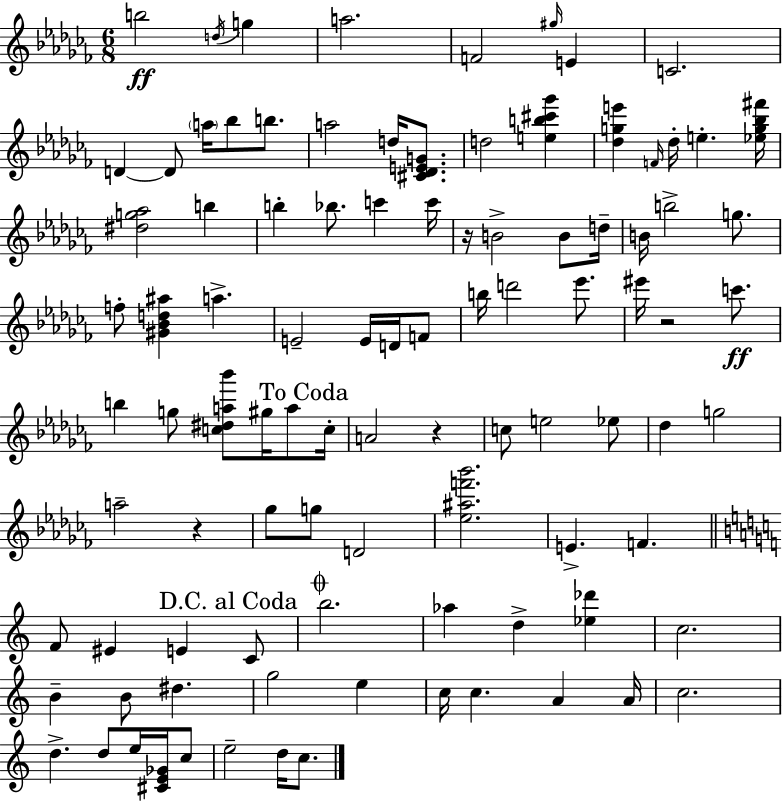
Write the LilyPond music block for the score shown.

{
  \clef treble
  \numericTimeSignature
  \time 6/8
  \key aes \minor
  b''2\ff \acciaccatura { d''16 } g''4 | a''2. | f'2 \grace { gis''16 } e'4 | c'2. | \break d'4~ d'8 \parenthesize a''16 bes''8 b''8. | a''2 d''16 <cis' des' e' g'>8. | d''2 <e'' b'' cis''' ges'''>4 | <des'' g'' e'''>4 \grace { f'16 } des''16-. e''4.-. <ees'' g'' bes'' fis'''>16 | \break <dis'' g'' aes''>2 b''4 | b''4-. bes''8. c'''4 c'''16 | r16 b'2-> b'8 d''16-- | b'16 b''2-> g''8. | \break f''8-. <gis' bes' d'' ais''>4 a''4.-> | e'2-- e'16 d'16 f'8 | b''16 d'''2 ees'''8. | eis'''16 r2 c'''8.\ff | \break b''4 g''8 <c'' dis'' a'' bes'''>8 gis''16 a''8 c''16-. | \once \override Score.RehearsalMark.break-visibility = #begin-of-line-invisible \once \override Score.RehearsalMark.self-alignment-X = #RIGHT \mark "To Coda" a'2 r4 | c''8 e''2 ees''8 | des''4 g''2 | \break a''2-- r4 | ges''8 g''8 d'2 | <ees'' ais'' f''' bes'''>2. | e'4.-> f'4. | \break \bar "||" \break \key c \major f'8 eis'4 e'4 c'8 | \once \override Score.RehearsalMark.break-visibility = #begin-of-line-invisible \once \override Score.RehearsalMark.self-alignment-X = #RIGHT \mark "D.C. al Coda" <>^\markup { \musicglyph "scripts.coda" } b''2. | aes''4 d''4-> <ees'' des'''>4 | c''2. | \break b'4-- b'8 dis''4. | g''2 e''4 | c''16 c''4. a'4 a'16 | c''2. | \break d''4.-> d''8 e''16 <cis' e' ges'>16 c''8 | e''2-- d''16 c''8. | \bar "|."
}